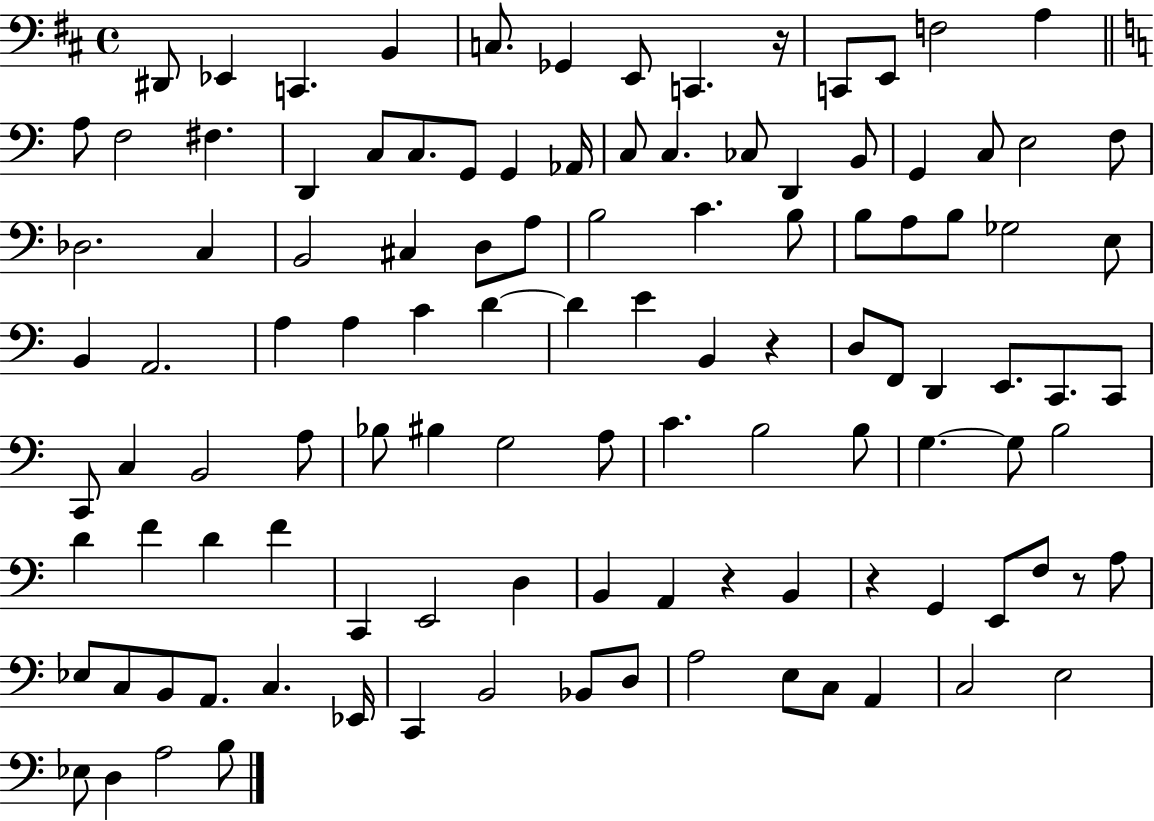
{
  \clef bass
  \time 4/4
  \defaultTimeSignature
  \key d \major
  dis,8 ees,4 c,4. b,4 | c8. ges,4 e,8 c,4. r16 | c,8 e,8 f2 a4 | \bar "||" \break \key c \major a8 f2 fis4. | d,4 c8 c8. g,8 g,4 aes,16 | c8 c4. ces8 d,4 b,8 | g,4 c8 e2 f8 | \break des2. c4 | b,2 cis4 d8 a8 | b2 c'4. b8 | b8 a8 b8 ges2 e8 | \break b,4 a,2. | a4 a4 c'4 d'4~ | d'4 e'4 b,4 r4 | d8 f,8 d,4 e,8. c,8. c,8 | \break c,8 c4 b,2 a8 | bes8 bis4 g2 a8 | c'4. b2 b8 | g4.~ g8 b2 | \break d'4 f'4 d'4 f'4 | c,4 e,2 d4 | b,4 a,4 r4 b,4 | r4 g,4 e,8 f8 r8 a8 | \break ees8 c8 b,8 a,8. c4. ees,16 | c,4 b,2 bes,8 d8 | a2 e8 c8 a,4 | c2 e2 | \break ees8 d4 a2 b8 | \bar "|."
}